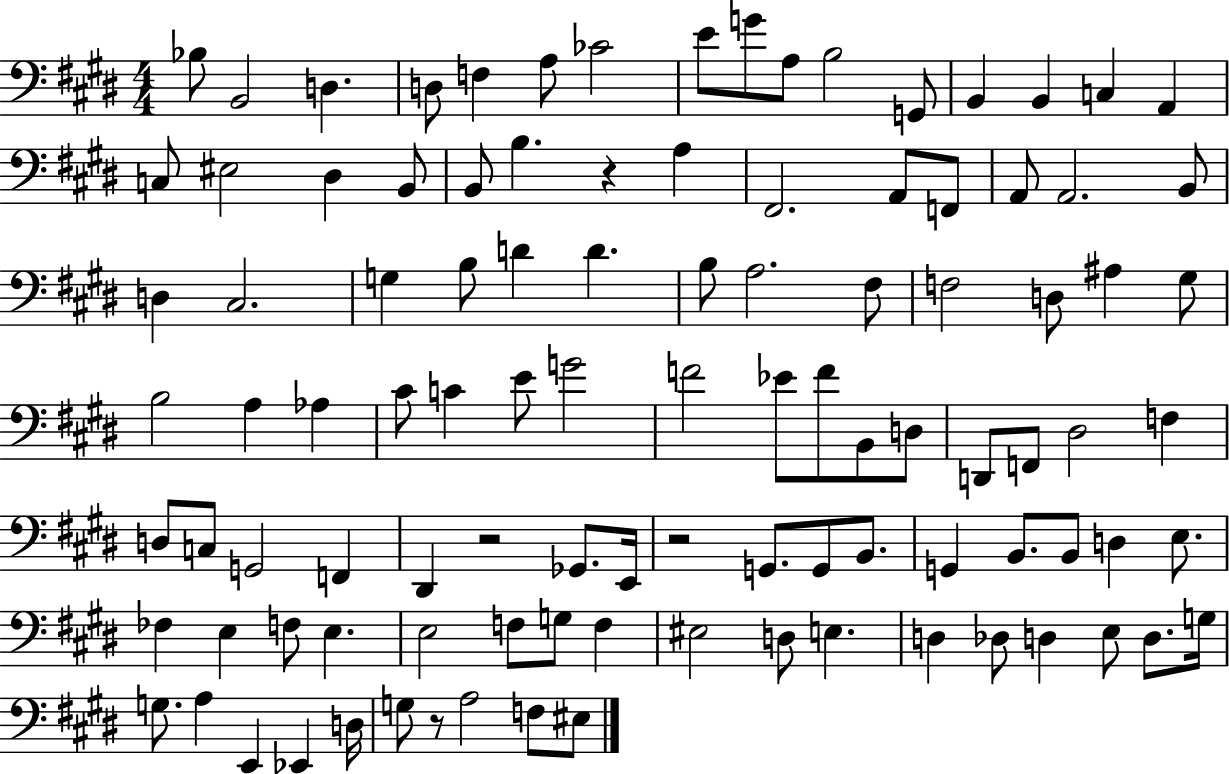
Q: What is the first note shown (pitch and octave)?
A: Bb3